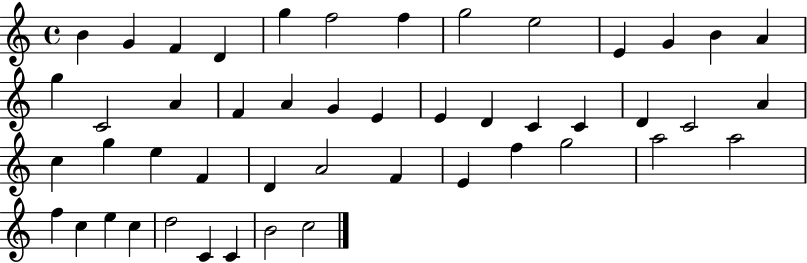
X:1
T:
M:C
L:1/8
K:C
B2 G2 F2 D2 | g2 f4 f2 | g4 e4 | E2 G2 B2 A2 |
g2 C4 A2 | F2 A2 G2 E2 | E2 D2 C2 C2 | D2 C4 A2 |
c2 g2 e2 F2 | D2 A4 F2 | E2 f2 g4 | a4 a4 |
f2 c2 e2 c2 | d4 C2 C2 | B4 c4 |]